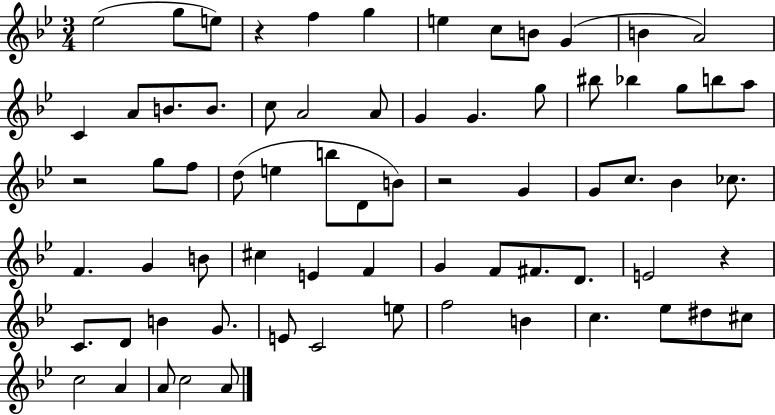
Eb5/h G5/e E5/e R/q F5/q G5/q E5/q C5/e B4/e G4/q B4/q A4/h C4/q A4/e B4/e. B4/e. C5/e A4/h A4/e G4/q G4/q. G5/e B#5/e Bb5/q G5/e B5/e A5/e R/h G5/e F5/e D5/e E5/q B5/e D4/e B4/e R/h G4/q G4/e C5/e. Bb4/q Cb5/e. F4/q. G4/q B4/e C#5/q E4/q F4/q G4/q F4/e F#4/e. D4/e. E4/h R/q C4/e. D4/e B4/q G4/e. E4/e C4/h E5/e F5/h B4/q C5/q. Eb5/e D#5/e C#5/e C5/h A4/q A4/e C5/h A4/e